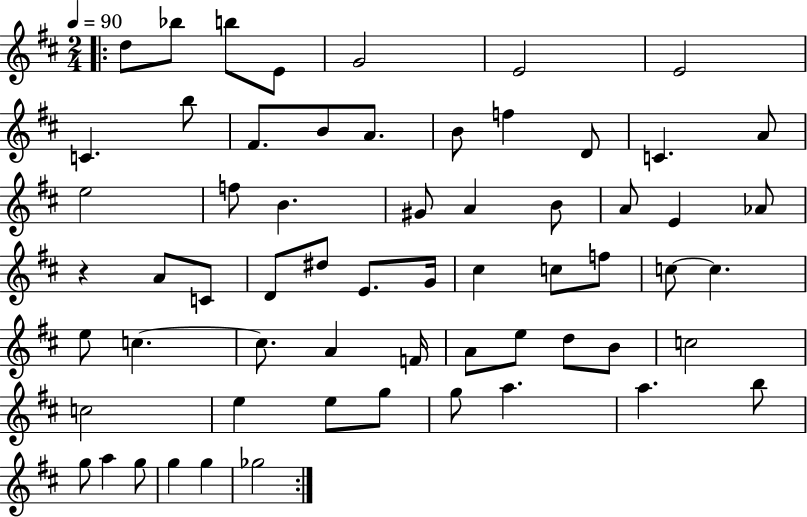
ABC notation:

X:1
T:
M:2/4
L:1/8
Q:1/4=90
K:D
|: d _b =b E | G4 | E4 | E4 |
=C3 b | F3/2 B A3/2 | B =f2 D | =C3 A |
e4 | =f B3 | ^G A2 B | A E2 _A |
z2 A =C | D ^d E3/2 G/2 | c2 =c =f | =c- =c3 |
e =c3- | =c3/2 A2 =F/2 | A e d B | =c4 |
=c4 | e2 e g | g a3 | a3 b |
g a2 g | g2 g2 | _g4 :|